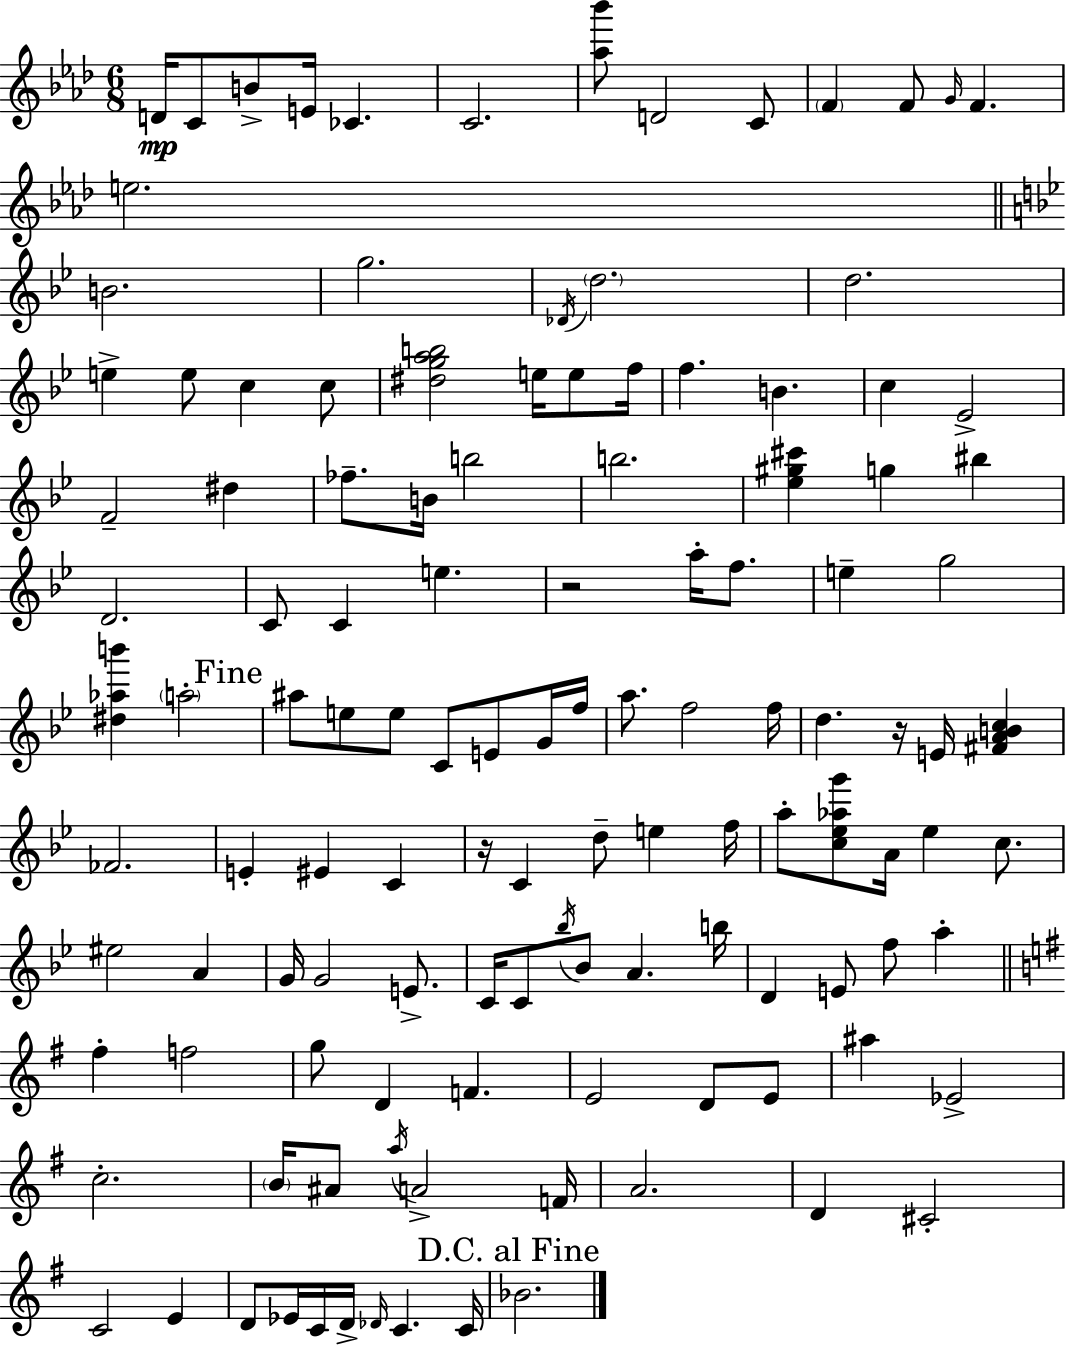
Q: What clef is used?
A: treble